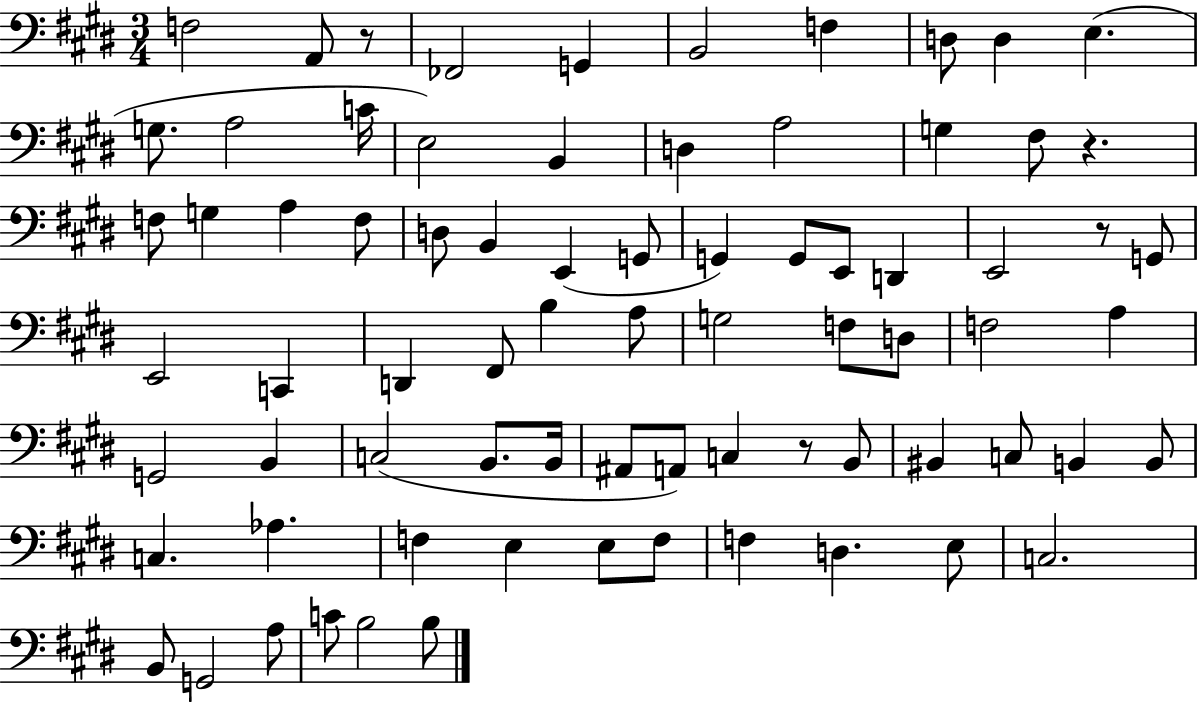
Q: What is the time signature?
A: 3/4